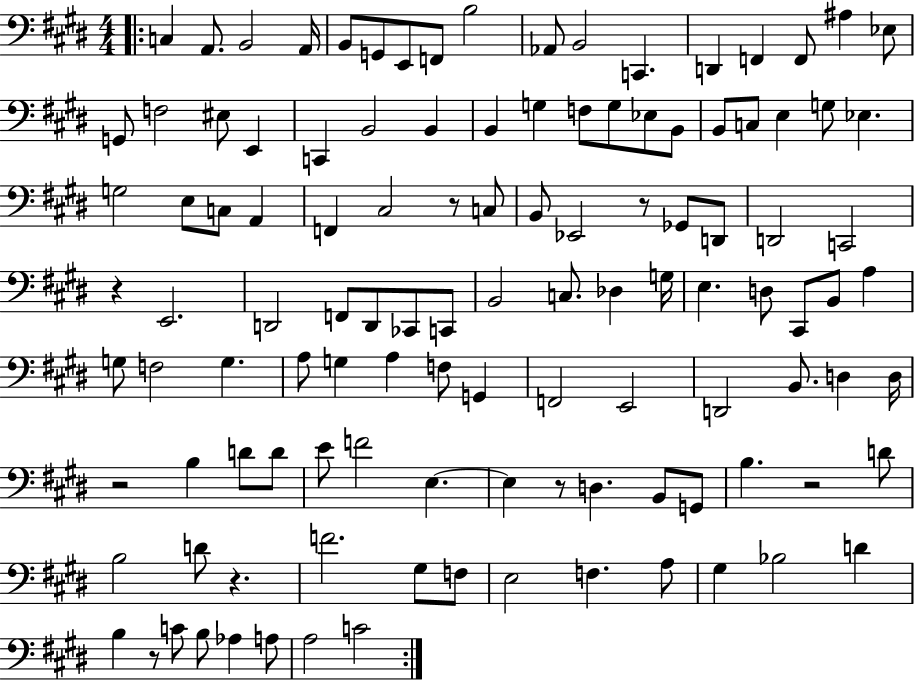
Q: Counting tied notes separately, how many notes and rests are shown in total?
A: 115